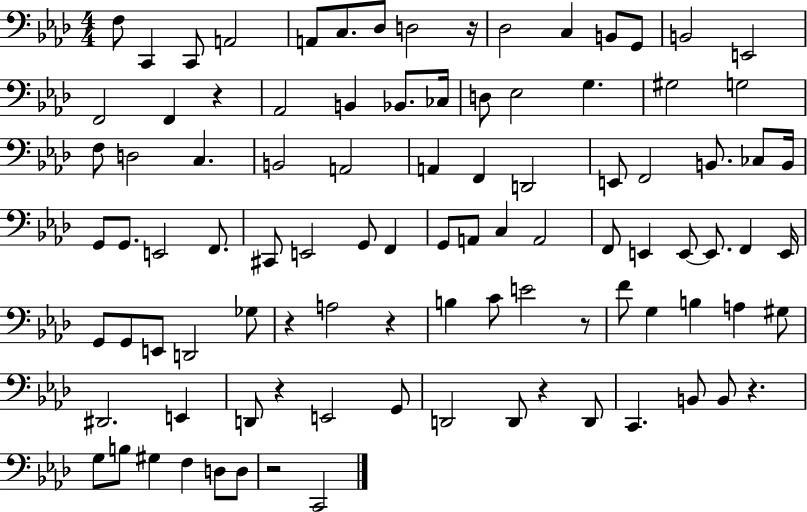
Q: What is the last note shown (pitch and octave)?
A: C2